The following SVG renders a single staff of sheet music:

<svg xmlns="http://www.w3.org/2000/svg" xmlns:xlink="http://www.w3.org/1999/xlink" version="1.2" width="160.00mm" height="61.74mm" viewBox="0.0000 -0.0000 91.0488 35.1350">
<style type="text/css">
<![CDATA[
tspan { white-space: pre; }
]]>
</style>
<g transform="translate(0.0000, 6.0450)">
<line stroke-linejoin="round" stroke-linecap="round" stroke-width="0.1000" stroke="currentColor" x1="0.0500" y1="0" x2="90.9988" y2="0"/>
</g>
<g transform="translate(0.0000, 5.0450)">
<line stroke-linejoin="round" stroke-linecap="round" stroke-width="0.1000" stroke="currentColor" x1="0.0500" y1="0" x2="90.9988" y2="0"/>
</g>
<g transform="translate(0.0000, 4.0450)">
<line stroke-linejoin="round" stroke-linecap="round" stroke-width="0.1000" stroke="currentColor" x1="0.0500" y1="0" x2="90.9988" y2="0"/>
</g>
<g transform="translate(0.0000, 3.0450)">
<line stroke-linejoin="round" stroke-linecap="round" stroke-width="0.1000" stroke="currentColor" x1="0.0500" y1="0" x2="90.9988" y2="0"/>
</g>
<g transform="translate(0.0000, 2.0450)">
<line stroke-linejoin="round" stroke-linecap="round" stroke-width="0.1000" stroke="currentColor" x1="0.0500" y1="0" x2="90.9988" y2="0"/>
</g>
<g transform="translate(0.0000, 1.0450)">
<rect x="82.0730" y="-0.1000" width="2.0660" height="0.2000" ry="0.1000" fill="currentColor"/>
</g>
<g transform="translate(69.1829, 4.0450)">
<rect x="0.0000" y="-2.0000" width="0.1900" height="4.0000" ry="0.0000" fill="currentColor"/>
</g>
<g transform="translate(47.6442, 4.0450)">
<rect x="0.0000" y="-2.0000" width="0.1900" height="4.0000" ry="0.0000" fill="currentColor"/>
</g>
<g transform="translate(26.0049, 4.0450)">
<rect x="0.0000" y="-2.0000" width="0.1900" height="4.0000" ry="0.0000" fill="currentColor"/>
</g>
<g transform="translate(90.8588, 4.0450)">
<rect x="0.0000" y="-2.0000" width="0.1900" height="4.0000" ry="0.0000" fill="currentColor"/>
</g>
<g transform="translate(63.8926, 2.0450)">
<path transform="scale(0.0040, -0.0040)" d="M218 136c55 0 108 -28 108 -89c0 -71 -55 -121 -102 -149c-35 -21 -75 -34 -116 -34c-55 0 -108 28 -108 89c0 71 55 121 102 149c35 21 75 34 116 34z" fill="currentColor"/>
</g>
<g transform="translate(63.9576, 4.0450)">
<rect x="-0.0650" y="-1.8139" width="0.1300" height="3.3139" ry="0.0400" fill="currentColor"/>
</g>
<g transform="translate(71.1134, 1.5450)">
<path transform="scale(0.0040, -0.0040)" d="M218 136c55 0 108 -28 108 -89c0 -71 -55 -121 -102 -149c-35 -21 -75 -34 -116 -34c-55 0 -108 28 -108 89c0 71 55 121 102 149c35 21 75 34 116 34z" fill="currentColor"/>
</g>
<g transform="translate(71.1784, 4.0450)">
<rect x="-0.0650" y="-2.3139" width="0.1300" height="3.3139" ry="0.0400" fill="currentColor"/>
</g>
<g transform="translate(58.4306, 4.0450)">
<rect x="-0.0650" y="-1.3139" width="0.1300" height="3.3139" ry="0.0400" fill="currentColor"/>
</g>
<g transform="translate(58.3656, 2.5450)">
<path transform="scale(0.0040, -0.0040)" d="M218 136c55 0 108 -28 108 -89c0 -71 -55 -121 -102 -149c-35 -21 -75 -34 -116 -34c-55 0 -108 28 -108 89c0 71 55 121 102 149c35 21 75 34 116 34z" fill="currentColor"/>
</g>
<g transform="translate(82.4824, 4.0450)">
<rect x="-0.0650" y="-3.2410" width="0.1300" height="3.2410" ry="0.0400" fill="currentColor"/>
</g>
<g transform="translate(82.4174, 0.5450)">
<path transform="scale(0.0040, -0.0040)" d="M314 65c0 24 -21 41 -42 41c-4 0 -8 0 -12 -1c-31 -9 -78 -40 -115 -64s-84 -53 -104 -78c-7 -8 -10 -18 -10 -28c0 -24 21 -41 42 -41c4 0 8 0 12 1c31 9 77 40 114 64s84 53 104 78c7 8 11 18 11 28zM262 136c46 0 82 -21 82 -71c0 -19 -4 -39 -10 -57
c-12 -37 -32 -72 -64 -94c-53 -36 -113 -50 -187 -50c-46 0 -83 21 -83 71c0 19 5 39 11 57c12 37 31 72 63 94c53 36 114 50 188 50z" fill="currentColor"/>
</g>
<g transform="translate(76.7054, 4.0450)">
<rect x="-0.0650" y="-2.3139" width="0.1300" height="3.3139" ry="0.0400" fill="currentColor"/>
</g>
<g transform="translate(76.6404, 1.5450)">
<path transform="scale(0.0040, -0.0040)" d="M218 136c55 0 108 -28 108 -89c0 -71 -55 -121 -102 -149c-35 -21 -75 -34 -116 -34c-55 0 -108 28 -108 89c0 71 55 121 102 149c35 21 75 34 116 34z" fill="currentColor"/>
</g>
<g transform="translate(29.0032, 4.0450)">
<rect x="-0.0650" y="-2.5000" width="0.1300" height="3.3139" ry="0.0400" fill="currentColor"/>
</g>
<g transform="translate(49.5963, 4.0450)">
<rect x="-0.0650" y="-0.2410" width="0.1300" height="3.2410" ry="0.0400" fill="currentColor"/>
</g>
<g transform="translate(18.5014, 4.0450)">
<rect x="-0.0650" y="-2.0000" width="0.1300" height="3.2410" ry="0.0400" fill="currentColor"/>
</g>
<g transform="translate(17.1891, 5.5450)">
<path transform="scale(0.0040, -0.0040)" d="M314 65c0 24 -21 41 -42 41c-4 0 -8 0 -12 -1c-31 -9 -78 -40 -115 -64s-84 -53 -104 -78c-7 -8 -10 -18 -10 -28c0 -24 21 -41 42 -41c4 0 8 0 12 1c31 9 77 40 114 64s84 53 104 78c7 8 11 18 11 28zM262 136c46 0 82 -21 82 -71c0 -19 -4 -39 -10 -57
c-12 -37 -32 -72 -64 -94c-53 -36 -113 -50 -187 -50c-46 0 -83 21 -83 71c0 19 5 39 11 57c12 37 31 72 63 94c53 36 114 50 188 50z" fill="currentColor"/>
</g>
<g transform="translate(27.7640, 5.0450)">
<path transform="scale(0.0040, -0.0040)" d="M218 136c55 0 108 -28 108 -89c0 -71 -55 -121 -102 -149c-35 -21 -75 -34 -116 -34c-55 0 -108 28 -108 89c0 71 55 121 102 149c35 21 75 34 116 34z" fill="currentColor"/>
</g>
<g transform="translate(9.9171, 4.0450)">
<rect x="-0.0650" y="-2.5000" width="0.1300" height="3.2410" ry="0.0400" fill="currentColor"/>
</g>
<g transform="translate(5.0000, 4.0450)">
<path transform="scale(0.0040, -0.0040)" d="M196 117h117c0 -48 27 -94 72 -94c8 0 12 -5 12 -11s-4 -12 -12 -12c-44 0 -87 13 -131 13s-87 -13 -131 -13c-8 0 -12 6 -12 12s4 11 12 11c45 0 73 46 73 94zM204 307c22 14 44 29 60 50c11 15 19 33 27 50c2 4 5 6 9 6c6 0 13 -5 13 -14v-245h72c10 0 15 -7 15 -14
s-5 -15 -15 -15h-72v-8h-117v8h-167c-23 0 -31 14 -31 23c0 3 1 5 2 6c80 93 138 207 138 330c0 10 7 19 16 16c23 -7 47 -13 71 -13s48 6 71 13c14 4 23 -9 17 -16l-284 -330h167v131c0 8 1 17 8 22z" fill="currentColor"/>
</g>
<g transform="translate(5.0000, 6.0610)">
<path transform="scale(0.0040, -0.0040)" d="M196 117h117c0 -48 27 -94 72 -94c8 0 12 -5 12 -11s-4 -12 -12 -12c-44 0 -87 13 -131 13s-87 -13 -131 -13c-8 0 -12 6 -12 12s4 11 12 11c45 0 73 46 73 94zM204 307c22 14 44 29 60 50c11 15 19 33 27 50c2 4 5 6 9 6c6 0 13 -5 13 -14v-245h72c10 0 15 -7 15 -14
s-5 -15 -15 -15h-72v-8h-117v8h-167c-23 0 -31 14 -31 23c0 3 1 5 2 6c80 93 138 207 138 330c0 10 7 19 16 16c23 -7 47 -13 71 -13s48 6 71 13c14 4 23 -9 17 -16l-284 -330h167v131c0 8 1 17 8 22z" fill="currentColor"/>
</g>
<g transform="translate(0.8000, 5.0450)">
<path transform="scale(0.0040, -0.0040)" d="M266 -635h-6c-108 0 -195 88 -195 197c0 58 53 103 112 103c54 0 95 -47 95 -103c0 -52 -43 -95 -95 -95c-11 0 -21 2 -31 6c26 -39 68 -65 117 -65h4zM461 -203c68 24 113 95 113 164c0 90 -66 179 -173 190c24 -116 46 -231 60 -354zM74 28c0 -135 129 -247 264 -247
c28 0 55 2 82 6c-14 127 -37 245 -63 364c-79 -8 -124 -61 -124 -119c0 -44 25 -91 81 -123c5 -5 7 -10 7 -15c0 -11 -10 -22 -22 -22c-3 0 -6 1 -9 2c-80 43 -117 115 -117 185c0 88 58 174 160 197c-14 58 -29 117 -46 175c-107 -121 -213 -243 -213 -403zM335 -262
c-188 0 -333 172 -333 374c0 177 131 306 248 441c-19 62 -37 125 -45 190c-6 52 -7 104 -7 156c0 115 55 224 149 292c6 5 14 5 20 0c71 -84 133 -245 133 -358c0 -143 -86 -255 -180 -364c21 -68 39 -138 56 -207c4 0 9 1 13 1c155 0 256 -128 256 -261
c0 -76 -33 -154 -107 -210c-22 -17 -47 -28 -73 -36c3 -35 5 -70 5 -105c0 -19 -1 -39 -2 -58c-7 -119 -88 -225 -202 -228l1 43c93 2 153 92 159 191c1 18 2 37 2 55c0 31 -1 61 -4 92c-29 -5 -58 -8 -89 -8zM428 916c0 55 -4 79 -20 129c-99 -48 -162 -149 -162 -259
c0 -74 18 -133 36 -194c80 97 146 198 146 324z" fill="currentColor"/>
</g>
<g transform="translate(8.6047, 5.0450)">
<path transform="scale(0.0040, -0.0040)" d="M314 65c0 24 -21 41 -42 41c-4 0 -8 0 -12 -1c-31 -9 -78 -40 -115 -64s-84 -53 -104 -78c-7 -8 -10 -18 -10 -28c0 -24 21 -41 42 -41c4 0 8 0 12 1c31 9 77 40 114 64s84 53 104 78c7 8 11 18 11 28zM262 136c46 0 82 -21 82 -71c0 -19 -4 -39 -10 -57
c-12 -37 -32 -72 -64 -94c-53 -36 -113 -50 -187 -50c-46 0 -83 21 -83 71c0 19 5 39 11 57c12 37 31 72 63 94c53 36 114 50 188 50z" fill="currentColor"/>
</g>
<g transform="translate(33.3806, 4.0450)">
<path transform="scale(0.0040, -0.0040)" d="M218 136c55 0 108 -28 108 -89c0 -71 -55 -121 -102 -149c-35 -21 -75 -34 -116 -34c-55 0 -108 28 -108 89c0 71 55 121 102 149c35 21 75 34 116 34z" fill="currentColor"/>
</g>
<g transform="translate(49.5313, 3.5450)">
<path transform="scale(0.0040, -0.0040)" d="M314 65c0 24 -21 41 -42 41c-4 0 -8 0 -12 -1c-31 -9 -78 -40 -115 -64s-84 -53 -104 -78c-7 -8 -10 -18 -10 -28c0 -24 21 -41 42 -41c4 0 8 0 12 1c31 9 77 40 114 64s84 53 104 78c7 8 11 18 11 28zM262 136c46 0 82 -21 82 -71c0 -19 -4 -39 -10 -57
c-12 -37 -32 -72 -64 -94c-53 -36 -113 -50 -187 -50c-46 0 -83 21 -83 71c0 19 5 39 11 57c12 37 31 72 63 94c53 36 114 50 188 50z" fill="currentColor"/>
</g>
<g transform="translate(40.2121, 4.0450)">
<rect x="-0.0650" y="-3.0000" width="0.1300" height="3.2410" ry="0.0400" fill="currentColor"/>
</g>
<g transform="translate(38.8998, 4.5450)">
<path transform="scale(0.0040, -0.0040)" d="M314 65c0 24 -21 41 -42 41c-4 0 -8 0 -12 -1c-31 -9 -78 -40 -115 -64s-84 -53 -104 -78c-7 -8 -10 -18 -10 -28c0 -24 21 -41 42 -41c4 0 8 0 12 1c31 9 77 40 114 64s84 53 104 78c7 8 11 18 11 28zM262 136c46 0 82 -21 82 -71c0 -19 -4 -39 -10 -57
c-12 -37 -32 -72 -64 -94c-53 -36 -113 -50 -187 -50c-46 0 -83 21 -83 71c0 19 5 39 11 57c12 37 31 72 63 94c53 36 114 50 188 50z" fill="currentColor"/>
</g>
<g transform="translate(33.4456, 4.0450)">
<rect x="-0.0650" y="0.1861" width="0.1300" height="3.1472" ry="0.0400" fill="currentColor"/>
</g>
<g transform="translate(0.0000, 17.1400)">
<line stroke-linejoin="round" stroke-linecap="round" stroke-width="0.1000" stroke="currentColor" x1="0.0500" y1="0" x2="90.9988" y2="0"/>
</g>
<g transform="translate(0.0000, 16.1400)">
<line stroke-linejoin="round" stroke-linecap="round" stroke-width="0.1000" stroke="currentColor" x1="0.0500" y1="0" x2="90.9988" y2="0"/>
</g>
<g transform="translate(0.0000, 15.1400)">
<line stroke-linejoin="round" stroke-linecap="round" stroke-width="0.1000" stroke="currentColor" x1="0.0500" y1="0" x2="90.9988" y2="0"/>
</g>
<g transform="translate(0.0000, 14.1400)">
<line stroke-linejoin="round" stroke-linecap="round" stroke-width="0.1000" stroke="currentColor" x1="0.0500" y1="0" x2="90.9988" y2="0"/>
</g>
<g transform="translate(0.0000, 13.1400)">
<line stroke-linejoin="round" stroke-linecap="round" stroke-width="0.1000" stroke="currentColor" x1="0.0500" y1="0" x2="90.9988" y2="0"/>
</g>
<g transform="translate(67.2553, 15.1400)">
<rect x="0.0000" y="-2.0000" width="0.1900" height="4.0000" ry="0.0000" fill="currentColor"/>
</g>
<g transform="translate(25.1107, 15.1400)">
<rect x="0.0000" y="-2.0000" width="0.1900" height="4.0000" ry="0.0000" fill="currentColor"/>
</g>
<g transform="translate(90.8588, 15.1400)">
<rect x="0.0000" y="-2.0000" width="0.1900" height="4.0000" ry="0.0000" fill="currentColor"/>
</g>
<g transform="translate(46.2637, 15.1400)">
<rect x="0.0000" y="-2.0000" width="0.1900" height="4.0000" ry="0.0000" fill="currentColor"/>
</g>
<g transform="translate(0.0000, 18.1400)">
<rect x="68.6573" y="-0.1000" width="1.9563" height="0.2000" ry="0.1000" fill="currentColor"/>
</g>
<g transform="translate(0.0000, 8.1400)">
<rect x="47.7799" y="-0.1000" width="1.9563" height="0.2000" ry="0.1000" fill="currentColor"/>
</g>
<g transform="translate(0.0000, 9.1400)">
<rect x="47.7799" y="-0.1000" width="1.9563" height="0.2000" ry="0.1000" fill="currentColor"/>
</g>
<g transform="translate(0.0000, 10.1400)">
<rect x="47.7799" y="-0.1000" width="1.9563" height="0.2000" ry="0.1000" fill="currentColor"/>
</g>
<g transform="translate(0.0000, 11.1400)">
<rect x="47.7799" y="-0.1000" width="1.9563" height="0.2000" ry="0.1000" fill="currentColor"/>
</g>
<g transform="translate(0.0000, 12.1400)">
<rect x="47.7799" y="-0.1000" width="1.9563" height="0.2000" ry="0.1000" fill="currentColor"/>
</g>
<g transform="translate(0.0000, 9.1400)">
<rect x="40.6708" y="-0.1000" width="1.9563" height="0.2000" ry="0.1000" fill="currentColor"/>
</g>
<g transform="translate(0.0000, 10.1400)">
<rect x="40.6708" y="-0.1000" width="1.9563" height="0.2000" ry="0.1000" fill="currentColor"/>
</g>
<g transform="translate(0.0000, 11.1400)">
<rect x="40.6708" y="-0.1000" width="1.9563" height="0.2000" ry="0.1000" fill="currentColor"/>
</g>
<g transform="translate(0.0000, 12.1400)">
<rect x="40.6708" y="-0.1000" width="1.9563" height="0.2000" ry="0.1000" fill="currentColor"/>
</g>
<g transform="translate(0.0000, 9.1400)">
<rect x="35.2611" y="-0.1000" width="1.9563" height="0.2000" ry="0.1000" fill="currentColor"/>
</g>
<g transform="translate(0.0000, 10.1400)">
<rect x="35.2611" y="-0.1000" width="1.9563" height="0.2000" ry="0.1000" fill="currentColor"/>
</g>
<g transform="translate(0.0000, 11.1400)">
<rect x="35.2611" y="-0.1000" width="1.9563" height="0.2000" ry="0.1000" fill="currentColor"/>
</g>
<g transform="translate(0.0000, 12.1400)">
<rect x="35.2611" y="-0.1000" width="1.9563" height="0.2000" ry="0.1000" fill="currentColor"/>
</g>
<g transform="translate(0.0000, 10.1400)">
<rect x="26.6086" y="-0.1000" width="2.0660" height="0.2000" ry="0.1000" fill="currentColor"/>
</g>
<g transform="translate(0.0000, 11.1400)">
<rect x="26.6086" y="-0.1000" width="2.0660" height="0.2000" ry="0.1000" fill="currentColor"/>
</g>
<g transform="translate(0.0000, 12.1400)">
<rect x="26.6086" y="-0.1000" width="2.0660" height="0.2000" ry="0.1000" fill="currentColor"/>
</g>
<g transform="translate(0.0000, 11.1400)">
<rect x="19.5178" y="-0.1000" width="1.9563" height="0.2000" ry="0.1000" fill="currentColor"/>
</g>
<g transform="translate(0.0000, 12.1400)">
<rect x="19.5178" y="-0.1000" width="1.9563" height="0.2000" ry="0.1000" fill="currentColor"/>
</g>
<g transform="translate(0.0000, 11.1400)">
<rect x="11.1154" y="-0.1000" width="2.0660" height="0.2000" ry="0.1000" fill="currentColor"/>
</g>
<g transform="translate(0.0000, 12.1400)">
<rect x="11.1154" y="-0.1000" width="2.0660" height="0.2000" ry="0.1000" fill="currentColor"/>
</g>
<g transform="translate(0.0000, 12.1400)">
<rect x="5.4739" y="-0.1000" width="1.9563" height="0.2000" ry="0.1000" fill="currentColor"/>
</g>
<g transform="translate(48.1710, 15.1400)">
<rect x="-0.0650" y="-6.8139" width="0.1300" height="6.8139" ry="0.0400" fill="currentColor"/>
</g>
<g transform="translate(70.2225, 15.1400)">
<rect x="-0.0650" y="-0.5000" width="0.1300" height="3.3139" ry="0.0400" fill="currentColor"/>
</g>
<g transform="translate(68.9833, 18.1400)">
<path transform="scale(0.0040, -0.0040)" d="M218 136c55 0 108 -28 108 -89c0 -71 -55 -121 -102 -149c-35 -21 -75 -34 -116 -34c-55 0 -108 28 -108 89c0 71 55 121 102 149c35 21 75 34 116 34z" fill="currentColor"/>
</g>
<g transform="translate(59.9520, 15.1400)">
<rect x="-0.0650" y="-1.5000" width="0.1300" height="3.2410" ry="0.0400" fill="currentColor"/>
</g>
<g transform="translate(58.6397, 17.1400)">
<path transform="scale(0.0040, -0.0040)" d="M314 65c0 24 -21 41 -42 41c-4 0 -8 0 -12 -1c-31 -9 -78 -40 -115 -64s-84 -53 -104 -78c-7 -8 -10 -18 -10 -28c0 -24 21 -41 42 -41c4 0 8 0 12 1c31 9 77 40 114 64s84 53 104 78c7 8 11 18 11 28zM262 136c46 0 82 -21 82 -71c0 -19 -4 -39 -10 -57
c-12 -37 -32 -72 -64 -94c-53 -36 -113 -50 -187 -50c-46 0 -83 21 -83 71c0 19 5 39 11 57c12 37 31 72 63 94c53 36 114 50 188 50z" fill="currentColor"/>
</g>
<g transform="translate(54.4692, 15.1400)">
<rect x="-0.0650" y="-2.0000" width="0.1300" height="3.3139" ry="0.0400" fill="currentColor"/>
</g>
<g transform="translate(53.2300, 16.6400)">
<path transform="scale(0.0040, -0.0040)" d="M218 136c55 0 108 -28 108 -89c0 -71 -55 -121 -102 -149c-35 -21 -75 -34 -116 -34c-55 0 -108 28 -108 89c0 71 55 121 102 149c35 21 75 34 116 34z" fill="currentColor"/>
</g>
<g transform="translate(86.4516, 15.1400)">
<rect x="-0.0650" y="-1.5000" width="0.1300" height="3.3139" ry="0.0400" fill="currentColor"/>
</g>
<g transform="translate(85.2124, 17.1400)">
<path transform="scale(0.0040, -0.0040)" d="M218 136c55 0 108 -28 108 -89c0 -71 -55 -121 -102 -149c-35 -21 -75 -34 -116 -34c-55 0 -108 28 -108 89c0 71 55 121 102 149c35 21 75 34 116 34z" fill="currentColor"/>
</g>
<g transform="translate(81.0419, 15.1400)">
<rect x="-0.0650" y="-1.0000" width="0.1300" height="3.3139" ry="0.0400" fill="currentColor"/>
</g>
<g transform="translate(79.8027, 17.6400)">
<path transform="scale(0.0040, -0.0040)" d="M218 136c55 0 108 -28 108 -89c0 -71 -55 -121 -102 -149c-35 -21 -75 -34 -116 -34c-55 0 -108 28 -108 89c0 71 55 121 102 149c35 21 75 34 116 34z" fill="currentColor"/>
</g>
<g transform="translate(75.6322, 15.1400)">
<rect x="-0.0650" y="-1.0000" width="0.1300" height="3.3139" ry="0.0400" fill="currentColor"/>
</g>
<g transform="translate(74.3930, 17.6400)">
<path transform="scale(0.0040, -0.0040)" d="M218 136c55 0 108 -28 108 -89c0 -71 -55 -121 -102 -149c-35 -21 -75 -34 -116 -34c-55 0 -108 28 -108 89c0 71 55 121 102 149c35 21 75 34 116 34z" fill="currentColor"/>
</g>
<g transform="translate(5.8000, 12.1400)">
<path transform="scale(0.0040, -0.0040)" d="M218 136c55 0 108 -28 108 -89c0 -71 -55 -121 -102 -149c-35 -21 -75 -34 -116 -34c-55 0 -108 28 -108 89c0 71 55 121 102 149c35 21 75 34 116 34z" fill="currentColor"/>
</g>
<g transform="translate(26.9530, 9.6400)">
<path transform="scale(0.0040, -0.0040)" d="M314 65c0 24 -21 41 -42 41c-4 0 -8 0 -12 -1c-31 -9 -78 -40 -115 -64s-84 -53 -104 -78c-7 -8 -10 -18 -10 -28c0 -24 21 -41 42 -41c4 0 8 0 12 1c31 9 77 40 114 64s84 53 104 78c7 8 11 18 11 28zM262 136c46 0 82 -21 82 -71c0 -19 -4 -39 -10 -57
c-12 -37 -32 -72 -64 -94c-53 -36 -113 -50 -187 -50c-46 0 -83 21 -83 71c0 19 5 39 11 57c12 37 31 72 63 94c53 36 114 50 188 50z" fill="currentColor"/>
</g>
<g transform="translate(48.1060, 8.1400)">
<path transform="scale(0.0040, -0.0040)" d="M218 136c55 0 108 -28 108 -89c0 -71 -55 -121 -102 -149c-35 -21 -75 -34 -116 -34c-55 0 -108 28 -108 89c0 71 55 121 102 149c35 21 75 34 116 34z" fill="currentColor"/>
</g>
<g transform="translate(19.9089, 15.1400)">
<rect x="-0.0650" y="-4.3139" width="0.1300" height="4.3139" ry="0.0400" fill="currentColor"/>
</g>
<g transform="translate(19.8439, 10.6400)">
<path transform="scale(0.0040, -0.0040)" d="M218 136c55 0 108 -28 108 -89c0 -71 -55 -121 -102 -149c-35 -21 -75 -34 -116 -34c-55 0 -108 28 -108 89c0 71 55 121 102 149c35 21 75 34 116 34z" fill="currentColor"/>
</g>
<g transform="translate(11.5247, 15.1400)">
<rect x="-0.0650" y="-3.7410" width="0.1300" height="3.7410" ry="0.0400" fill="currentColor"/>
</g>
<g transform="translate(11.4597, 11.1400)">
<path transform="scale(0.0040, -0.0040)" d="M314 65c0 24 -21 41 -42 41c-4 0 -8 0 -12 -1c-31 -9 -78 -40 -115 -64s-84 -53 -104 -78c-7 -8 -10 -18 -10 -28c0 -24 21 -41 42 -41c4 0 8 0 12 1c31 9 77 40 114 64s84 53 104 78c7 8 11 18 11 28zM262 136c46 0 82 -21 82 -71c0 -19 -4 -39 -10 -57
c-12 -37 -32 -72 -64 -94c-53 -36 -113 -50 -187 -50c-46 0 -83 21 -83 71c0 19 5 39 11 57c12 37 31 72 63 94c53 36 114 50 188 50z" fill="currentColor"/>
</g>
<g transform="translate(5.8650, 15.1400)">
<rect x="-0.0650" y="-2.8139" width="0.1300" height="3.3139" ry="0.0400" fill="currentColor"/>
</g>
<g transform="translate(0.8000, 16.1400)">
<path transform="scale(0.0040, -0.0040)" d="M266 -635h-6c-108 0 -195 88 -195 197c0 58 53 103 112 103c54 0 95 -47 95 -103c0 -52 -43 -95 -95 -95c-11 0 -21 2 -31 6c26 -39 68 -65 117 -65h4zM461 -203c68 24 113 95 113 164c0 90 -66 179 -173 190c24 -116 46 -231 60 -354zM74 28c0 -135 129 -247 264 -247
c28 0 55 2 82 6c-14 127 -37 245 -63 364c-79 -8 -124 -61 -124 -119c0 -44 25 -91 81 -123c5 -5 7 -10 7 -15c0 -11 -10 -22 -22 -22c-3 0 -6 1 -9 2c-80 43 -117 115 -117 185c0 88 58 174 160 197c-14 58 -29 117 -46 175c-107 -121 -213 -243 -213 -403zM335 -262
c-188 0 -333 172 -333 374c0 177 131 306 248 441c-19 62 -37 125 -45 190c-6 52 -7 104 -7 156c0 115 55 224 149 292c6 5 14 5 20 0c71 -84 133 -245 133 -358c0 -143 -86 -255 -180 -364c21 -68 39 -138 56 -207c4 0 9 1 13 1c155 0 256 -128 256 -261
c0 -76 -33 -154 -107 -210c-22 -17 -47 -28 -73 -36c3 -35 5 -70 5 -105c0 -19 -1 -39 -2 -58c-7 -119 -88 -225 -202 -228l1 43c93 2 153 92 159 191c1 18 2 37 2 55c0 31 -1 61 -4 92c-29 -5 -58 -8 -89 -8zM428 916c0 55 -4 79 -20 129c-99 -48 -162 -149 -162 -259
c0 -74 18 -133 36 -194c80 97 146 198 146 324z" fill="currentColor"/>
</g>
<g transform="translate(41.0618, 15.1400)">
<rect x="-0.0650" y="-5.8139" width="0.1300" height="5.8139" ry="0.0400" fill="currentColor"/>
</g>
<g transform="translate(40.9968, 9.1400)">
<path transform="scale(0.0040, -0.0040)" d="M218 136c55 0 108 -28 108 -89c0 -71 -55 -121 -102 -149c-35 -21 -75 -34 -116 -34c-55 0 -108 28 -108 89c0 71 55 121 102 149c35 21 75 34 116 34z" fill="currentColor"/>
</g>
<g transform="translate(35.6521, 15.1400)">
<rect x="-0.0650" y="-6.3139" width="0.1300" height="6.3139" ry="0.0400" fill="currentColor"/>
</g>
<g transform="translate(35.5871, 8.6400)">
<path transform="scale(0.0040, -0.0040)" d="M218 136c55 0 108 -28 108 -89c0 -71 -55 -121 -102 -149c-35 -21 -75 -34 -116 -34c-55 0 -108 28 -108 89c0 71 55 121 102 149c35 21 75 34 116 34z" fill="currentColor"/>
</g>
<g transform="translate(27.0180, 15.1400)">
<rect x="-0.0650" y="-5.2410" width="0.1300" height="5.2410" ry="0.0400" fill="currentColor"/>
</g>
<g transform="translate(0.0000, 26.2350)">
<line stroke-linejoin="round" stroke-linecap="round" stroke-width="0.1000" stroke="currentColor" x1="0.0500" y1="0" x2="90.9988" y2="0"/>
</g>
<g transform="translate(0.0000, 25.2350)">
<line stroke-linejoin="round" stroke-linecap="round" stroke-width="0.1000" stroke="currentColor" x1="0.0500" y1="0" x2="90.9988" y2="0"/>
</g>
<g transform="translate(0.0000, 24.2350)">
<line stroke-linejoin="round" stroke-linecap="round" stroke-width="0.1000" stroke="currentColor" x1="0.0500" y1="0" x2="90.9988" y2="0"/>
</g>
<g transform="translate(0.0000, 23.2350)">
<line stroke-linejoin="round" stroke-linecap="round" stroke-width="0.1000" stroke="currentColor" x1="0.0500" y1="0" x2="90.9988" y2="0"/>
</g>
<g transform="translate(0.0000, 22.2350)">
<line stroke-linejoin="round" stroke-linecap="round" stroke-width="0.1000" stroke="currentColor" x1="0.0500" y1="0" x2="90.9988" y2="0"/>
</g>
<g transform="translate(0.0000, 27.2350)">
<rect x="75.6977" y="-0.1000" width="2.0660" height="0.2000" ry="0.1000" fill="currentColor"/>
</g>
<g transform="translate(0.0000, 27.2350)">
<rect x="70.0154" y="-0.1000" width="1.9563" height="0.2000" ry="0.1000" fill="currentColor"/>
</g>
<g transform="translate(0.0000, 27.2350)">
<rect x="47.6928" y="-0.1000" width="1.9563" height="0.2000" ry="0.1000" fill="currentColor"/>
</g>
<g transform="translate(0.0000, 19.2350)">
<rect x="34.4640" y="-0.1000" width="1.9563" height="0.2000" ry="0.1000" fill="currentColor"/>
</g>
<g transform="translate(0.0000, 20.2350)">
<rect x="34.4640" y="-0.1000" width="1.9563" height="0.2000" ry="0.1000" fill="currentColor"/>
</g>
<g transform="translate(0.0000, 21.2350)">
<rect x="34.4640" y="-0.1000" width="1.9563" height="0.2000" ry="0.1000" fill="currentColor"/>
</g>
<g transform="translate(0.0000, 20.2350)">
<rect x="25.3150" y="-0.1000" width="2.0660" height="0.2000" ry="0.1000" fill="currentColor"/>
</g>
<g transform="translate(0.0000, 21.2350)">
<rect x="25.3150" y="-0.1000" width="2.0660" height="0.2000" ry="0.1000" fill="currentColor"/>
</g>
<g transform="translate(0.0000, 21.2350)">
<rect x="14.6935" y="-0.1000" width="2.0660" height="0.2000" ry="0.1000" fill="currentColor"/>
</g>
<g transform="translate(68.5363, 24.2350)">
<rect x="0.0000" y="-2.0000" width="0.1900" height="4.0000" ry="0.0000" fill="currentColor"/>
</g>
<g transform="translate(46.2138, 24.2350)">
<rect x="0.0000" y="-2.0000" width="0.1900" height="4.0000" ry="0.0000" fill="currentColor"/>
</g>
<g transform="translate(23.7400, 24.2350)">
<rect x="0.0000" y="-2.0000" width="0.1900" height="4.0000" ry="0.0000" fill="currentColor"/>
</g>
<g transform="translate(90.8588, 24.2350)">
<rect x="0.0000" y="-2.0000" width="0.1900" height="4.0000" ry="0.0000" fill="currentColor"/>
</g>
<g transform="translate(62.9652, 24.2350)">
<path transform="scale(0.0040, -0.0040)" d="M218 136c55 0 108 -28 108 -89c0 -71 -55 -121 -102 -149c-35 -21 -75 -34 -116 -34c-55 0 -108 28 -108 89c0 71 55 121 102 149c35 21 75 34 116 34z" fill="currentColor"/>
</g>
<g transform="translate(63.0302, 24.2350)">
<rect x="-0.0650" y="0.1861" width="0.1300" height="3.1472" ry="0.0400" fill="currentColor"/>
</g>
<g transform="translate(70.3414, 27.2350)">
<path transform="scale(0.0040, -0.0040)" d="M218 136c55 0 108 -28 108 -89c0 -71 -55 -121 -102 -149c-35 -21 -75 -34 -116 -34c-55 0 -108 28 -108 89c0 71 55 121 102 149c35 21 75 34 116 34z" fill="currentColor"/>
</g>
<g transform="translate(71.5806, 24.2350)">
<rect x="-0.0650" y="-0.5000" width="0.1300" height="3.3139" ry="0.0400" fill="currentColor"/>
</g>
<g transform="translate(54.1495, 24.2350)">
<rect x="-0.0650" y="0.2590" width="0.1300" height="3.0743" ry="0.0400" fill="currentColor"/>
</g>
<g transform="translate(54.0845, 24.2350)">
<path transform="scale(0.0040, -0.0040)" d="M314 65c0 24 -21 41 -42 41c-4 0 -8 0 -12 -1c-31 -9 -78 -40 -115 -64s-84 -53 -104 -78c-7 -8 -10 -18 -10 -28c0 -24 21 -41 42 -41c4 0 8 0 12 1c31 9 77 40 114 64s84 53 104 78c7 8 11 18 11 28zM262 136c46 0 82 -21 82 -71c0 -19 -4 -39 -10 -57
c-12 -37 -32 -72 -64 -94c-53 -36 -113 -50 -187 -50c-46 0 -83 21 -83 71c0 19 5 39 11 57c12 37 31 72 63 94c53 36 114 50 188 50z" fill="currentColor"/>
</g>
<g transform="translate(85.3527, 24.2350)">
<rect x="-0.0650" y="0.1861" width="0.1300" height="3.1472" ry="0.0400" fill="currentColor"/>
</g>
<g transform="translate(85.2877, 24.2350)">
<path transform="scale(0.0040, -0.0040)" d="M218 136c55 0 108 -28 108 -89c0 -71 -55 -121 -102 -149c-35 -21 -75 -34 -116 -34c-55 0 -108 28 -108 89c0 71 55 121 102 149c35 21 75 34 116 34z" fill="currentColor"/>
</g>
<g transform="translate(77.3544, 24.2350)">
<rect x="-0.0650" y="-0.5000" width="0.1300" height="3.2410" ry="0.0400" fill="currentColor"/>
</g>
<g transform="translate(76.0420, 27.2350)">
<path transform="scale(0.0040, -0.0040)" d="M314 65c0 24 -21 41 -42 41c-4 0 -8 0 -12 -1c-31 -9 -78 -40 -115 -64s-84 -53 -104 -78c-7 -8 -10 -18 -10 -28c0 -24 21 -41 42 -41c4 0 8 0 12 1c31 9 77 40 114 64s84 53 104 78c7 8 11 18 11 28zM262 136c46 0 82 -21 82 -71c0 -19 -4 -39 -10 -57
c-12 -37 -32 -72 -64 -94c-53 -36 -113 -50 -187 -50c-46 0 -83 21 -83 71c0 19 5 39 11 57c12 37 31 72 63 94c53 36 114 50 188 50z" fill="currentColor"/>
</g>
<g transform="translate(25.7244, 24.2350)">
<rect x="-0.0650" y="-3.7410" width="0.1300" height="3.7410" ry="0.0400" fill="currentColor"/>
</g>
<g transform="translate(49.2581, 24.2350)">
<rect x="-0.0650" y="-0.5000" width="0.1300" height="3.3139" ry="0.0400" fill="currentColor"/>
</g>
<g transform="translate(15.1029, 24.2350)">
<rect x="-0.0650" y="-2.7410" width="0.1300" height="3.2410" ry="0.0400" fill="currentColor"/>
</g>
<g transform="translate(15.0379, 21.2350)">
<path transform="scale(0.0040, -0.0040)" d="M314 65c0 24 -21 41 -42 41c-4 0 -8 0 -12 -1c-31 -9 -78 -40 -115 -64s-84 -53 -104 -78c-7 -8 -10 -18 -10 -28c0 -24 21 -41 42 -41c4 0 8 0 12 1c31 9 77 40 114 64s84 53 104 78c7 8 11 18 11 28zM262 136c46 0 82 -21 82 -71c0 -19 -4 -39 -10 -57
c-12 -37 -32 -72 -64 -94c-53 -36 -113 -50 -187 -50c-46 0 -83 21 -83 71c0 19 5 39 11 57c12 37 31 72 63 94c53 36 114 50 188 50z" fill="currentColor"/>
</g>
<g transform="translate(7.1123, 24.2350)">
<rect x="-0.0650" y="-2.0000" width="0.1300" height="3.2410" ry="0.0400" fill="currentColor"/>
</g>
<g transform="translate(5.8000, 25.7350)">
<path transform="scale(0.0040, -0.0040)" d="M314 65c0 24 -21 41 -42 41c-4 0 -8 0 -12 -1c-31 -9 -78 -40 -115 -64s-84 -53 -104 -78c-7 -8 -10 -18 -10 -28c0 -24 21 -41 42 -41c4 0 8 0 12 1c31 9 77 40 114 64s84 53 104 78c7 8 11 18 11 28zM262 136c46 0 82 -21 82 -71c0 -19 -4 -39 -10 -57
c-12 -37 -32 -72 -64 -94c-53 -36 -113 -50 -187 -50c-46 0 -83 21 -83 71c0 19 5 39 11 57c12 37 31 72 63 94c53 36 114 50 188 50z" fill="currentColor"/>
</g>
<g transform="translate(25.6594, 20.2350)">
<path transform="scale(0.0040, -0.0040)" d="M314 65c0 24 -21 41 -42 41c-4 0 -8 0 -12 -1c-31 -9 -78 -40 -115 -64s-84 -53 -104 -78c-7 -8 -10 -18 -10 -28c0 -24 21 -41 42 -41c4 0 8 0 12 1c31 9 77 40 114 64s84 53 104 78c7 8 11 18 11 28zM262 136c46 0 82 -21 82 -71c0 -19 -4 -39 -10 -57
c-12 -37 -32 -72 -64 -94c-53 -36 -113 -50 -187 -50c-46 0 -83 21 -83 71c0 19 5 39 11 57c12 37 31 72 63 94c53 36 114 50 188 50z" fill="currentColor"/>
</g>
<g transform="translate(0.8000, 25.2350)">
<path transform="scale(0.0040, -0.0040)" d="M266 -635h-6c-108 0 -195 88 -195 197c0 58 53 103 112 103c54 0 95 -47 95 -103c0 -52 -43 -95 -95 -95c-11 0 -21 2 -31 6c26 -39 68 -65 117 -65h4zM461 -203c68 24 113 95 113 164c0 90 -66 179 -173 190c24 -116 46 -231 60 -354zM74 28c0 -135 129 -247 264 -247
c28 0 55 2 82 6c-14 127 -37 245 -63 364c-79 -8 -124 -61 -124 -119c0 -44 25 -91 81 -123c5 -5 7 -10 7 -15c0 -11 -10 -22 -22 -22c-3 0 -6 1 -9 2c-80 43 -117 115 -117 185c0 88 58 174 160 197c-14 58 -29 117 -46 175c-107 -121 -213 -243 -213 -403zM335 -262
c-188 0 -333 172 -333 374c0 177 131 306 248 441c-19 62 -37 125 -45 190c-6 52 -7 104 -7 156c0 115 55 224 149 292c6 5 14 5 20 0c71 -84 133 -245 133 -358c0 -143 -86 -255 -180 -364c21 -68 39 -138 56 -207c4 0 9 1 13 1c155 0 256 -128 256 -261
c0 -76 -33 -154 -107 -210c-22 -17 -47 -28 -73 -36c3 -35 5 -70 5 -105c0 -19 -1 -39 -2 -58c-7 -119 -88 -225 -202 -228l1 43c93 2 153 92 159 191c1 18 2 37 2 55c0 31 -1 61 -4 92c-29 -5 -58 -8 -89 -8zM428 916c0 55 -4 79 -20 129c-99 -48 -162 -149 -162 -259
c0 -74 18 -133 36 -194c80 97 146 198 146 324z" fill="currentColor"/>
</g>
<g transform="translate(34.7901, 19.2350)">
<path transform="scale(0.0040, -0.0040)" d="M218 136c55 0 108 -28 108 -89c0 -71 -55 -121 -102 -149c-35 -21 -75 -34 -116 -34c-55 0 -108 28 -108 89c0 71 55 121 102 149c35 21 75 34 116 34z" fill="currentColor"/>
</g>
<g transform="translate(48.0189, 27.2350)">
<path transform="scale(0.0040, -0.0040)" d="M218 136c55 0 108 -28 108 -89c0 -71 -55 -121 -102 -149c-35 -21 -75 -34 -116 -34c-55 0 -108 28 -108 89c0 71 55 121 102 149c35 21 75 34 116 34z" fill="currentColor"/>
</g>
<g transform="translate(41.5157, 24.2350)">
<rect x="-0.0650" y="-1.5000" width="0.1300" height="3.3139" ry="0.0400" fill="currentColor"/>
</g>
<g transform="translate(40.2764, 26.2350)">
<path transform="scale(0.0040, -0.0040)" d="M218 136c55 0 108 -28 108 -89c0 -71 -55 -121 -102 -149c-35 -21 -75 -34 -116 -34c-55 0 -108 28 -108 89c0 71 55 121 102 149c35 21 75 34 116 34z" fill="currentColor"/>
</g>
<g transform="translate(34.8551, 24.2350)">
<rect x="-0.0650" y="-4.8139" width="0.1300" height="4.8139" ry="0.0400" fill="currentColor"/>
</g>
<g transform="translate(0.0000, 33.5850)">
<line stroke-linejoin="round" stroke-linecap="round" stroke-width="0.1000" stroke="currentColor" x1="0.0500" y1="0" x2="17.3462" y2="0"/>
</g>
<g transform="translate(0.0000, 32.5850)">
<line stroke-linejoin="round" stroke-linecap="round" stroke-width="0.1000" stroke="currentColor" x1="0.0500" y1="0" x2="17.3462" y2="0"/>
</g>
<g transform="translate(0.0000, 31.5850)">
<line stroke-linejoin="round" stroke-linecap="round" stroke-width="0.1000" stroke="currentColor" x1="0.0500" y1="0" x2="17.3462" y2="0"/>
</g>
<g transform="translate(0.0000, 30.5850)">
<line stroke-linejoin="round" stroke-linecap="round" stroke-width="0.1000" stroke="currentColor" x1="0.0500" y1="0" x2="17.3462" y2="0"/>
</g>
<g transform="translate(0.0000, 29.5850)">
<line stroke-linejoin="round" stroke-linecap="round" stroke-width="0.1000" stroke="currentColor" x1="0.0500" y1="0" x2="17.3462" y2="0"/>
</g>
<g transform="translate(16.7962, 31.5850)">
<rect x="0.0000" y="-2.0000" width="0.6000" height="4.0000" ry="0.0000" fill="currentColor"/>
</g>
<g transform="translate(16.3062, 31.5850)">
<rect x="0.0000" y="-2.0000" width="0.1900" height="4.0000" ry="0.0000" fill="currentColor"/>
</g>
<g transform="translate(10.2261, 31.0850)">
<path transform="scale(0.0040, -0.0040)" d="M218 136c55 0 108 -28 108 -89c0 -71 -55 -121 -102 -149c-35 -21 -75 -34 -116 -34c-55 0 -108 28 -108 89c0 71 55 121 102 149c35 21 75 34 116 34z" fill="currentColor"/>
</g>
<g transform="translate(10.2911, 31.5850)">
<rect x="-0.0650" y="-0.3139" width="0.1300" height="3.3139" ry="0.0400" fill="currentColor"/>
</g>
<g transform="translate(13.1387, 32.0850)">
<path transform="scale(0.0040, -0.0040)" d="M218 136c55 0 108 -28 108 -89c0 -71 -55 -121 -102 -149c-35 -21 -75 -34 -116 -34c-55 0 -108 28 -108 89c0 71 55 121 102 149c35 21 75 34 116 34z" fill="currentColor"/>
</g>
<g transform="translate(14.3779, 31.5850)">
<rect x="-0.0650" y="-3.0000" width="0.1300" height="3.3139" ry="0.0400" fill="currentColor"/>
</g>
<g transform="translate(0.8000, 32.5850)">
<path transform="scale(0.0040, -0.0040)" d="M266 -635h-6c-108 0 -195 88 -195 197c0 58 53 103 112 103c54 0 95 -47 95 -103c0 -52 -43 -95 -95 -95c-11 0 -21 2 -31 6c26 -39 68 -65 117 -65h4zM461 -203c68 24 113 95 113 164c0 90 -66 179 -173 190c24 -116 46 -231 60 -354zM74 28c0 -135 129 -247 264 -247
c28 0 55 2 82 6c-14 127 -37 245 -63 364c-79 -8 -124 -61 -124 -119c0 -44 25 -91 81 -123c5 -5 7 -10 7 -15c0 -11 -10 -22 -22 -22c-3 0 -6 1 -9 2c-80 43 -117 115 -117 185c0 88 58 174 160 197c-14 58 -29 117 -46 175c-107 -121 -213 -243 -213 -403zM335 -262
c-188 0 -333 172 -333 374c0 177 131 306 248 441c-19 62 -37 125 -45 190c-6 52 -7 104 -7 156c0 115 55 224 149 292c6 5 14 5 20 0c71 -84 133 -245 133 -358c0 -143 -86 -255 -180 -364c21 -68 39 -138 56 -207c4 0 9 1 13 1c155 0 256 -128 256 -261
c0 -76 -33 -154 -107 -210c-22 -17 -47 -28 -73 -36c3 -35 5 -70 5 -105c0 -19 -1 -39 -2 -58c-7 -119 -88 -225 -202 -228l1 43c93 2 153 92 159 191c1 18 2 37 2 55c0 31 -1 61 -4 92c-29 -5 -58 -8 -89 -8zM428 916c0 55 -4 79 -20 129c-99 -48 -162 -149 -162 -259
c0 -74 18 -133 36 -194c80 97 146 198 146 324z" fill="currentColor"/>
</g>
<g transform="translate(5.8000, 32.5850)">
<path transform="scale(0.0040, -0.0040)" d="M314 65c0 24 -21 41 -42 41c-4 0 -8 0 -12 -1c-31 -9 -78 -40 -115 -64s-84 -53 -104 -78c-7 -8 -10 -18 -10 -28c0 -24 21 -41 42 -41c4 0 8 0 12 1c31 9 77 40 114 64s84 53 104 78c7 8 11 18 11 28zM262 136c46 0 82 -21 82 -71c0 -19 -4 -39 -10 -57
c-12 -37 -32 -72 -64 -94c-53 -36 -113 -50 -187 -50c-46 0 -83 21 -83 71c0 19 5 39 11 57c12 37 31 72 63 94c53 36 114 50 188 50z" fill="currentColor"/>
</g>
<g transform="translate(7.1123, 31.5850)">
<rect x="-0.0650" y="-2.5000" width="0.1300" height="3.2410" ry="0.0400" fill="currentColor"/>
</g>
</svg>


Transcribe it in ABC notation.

X:1
T:
M:4/4
L:1/8
K:C
G4 F4 | G2 B2 A4 | c4 e2 f2 | g2 g2 b4 |
a2 c'4 d'2 | f'4 a'2 g'2 | b'2 F2 E4 | C2 D2 D2 E2 |
F4 a4 | c'4 e'2 E2 | C2 B4 B2 | C2 C4 B2 |
G4 c2 A2 |]